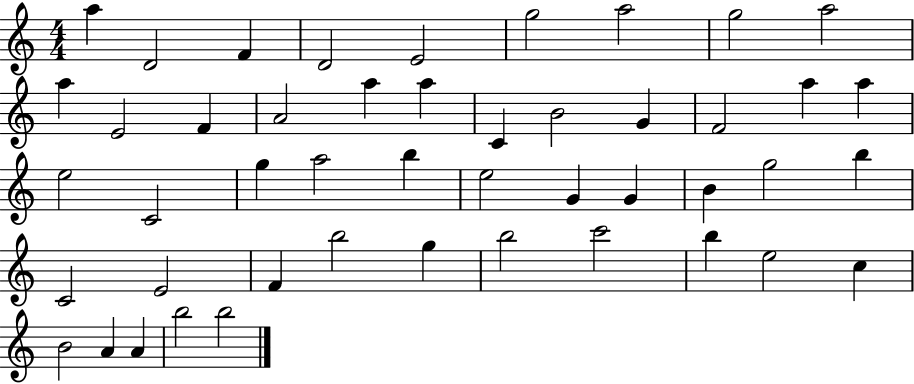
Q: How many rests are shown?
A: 0